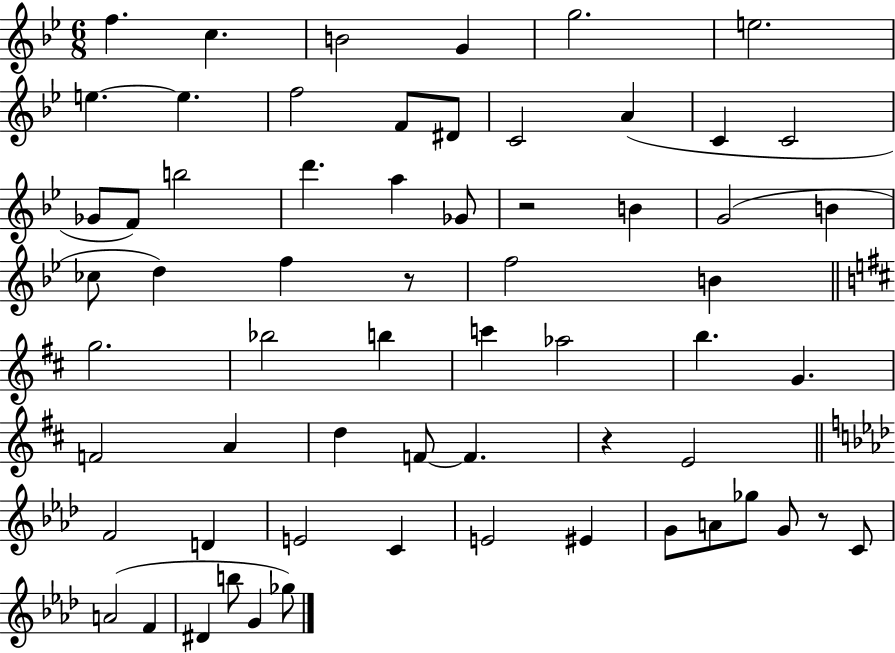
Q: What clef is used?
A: treble